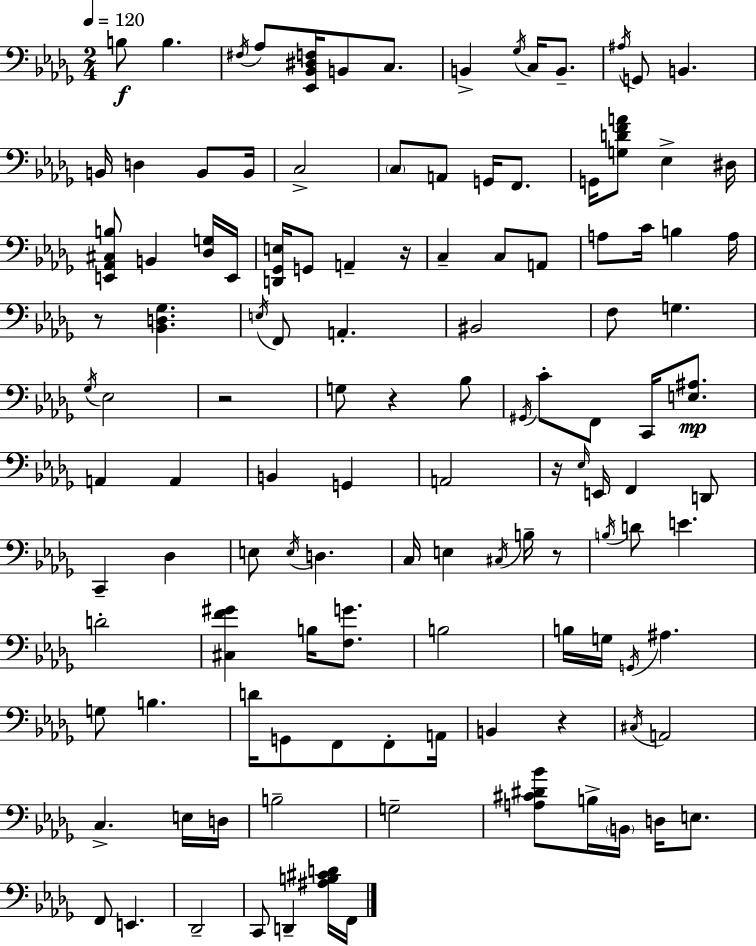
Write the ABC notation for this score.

X:1
T:
M:2/4
L:1/8
Q:1/4=120
K:Bbm clef=bass
!f!=B, =B,3 | {/^F,/2} A, [E,,B,,^D,=F,]/2 =B,, C,3/2 | !accent!=B,,2 {/G,/2} C,/2 !tenuto!=B,,3/2 | {/^A,/2} =G,, =B,,3 |
=B,,/2 =D,2 =B,, =B,,/2 | !accent!C,4 | C, =A,, =G,,/2 F,,3/2 | =G,,/2 [=G,=DF=A] !accent!E,2 ^D,/2 |
[=E,,A,,^C,=B,] =B,,2 [D,=G,]/2 =E,,/2 | [=D,,G,,=E,]/2 =G,, !tenuto!=A,,2 z/2 | !tenuto!C,2 C, =A,, | =A, C/2 =B,2 =A,/2 |
z [B,,=D,G,]3 | {/=E,/2} F,, .=A,,3 | ^B,,4 | F, =G,3 |
{/G,/2} E,4 | z4 | =G, z2 B, | {/^G,,/2} .C F,, C,,/2 !mp![=E,^A,]3/2 |
=A,,2 =A,,2 | =B,,2 =G,,2 | =A,,4 | z/2 {E,/2} =E,,/2 F,,2 =D,, |
!tenuto!C,,2 D,2 | =E, {/=E,/2} =D,3 | C,/2 =E,2 {/^C,/2} !tenuto!=B,/2 z | {/=B,/2} =D =E3 |
.=D4 | [^C,F^G]2 =B,/2 [F,=G]3/2 | =B,4 | =B,/2 =G,/2 {/=G,,/2} ^A,3 |
=G, =B,3 | =D/2 =G,, F,, .F,, =A,,/2 | =B,,2 z2 | {/^C,/2} =A,,4 |
!accent!C,3 =E,/2 =D,/2 | !tenuto!=B,4 | !tenuto!=G,4 | [=A,^C^DB] !accent!=B,/2 =B,,/2 =D,/2 =E,3/2 |
F,, =E,,3 | !tenuto!D,,4 | C,, !tenuto!=D,,2 [^A,=B,^C=D]/2 F,,/2 |]